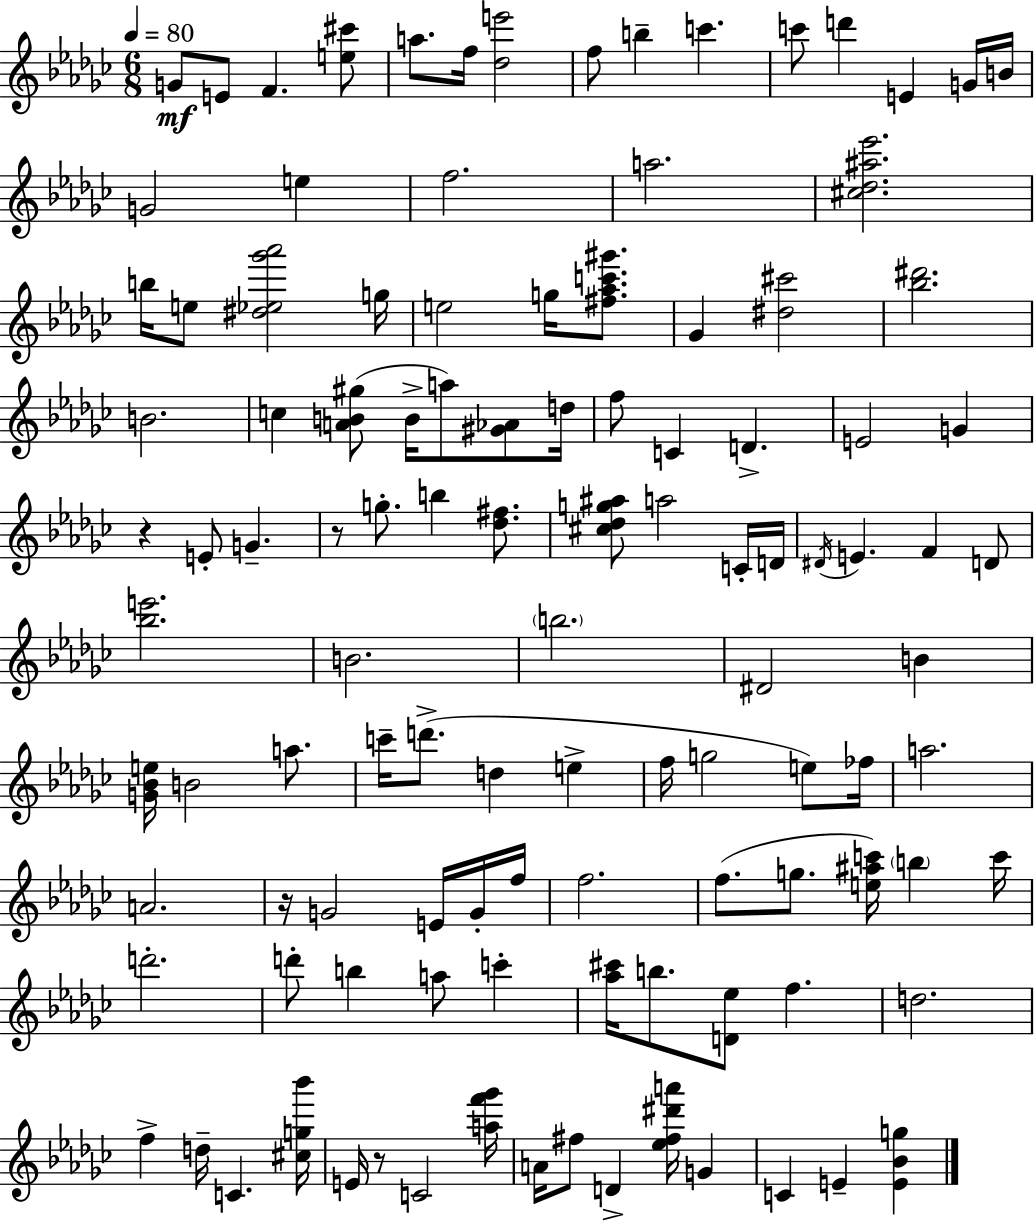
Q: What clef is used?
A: treble